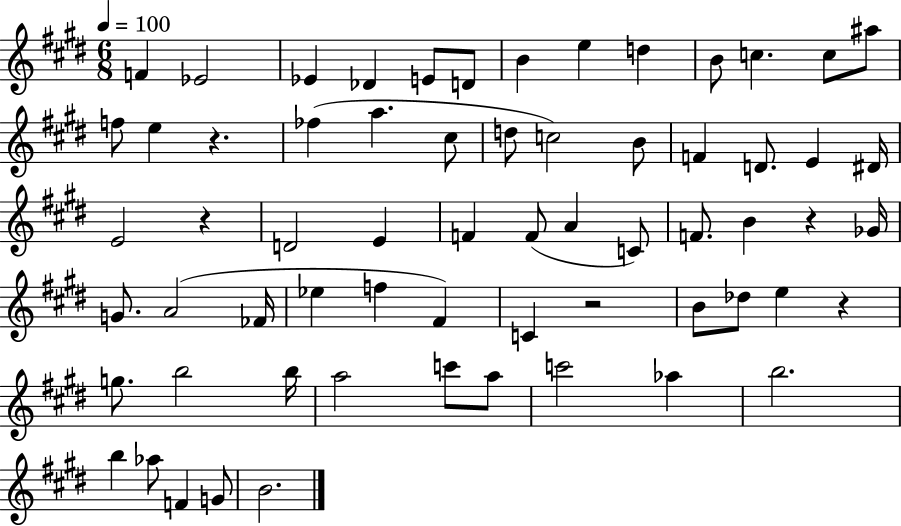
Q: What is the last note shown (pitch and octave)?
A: B4